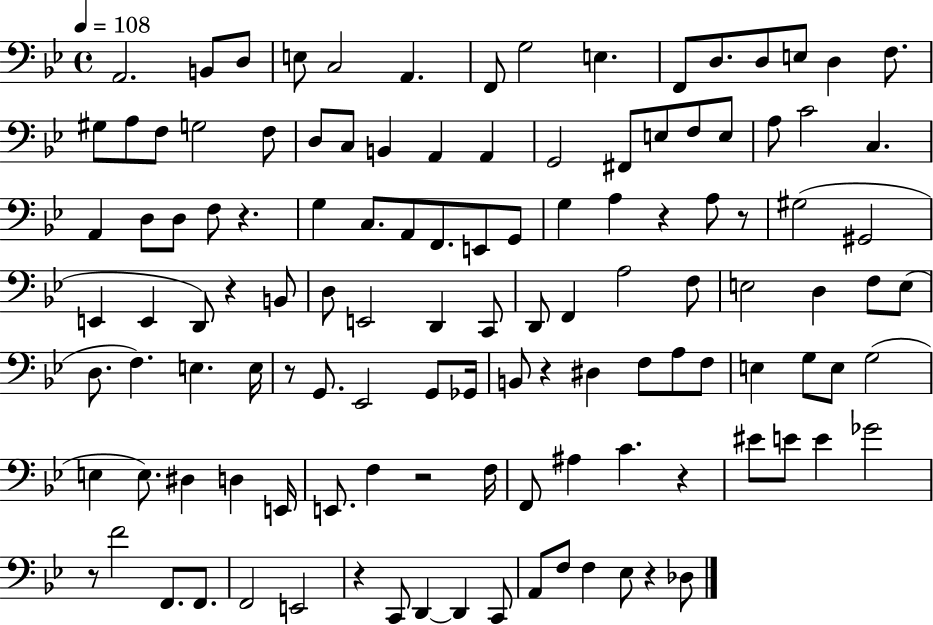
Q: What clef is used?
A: bass